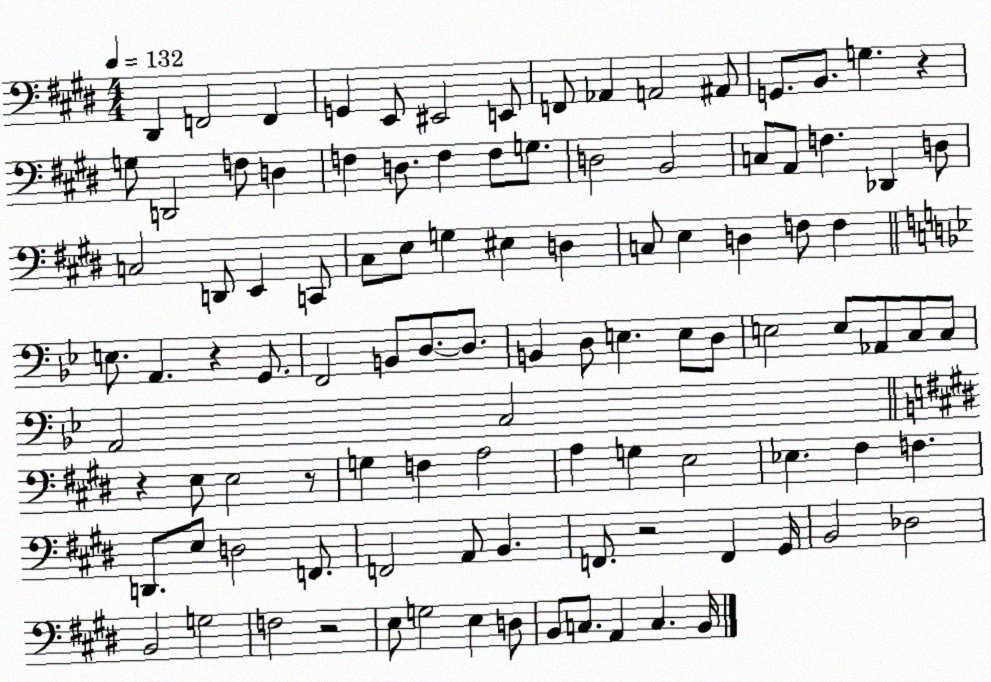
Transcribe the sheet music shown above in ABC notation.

X:1
T:
M:4/4
L:1/8
Q:1/4=132
K:E clef=bass
D,,2 =F,,4 =F,,2 | =G,,2 E,, ^E,,4 =E,, | =F,, _A,,2 =A,,4 ^A,, | =G,,3/2 B,,3/2 =G,3 z2 |
=G, =D,,4 =F, =D,2 | =F,2 =D,3/2 =F,2 =F, =G,3/2 | =D,4 B,,4 | =C, A,, =F,3 _D,,2 =D, |
=C,4 =D,, E,,2 =C,, | C, E, =G,2 ^E,2 =D,2 | =C, E,2 =D,2 =F, =F,2 ||
K:Gm clef=bass
=E,3/2 A,,3 z2 G,,3/2 | F,,4 =B,, D,3/2- D,3/2 | =B,,2 D, =E,3 =E, D, | =E,4 =E, _A,, C, C, |
A,,4 C,4 ||
K:E clef=bass
z2 E, E,4 z | =G,2 =F,2 A,4 | A,2 =G,2 E,4 | _E,3 F,2 =F,3 |
=D,,3/2 E, =D,4 =F,,3/2 | =F,,4 A,, B,,3 | =F,,3/2 z4 =F,,2 G,,/2 | B,,4 _D,4 |
B,,4 =G,4 | =F,4 z4 | E, =G,4 E,2 =D, | B,, =C,3/2 A,,2 =C,3 B,,/2 |]